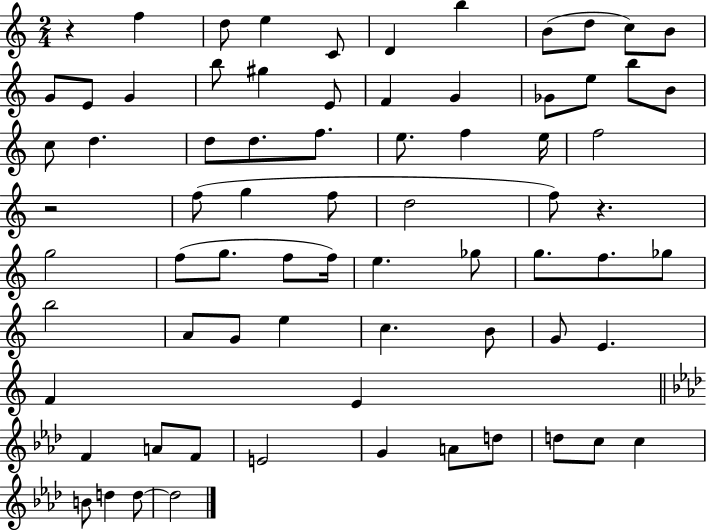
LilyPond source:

{
  \clef treble
  \numericTimeSignature
  \time 2/4
  \key c \major
  r4 f''4 | d''8 e''4 c'8 | d'4 b''4 | b'8( d''8 c''8) b'8 | \break g'8 e'8 g'4 | b''8 gis''4 e'8 | f'4 g'4 | ges'8 e''8 b''8 b'8 | \break c''8 d''4. | d''8 d''8. f''8. | e''8. f''4 e''16 | f''2 | \break r2 | f''8( g''4 f''8 | d''2 | f''8) r4. | \break g''2 | f''8( g''8. f''8 f''16) | e''4. ges''8 | g''8. f''8. ges''8 | \break b''2 | a'8 g'8 e''4 | c''4. b'8 | g'8 e'4. | \break f'4 e'4 | \bar "||" \break \key f \minor f'4 a'8 f'8 | e'2 | g'4 a'8 d''8 | d''8 c''8 c''4 | \break b'8 d''4 d''8~ | d''2 | \bar "|."
}